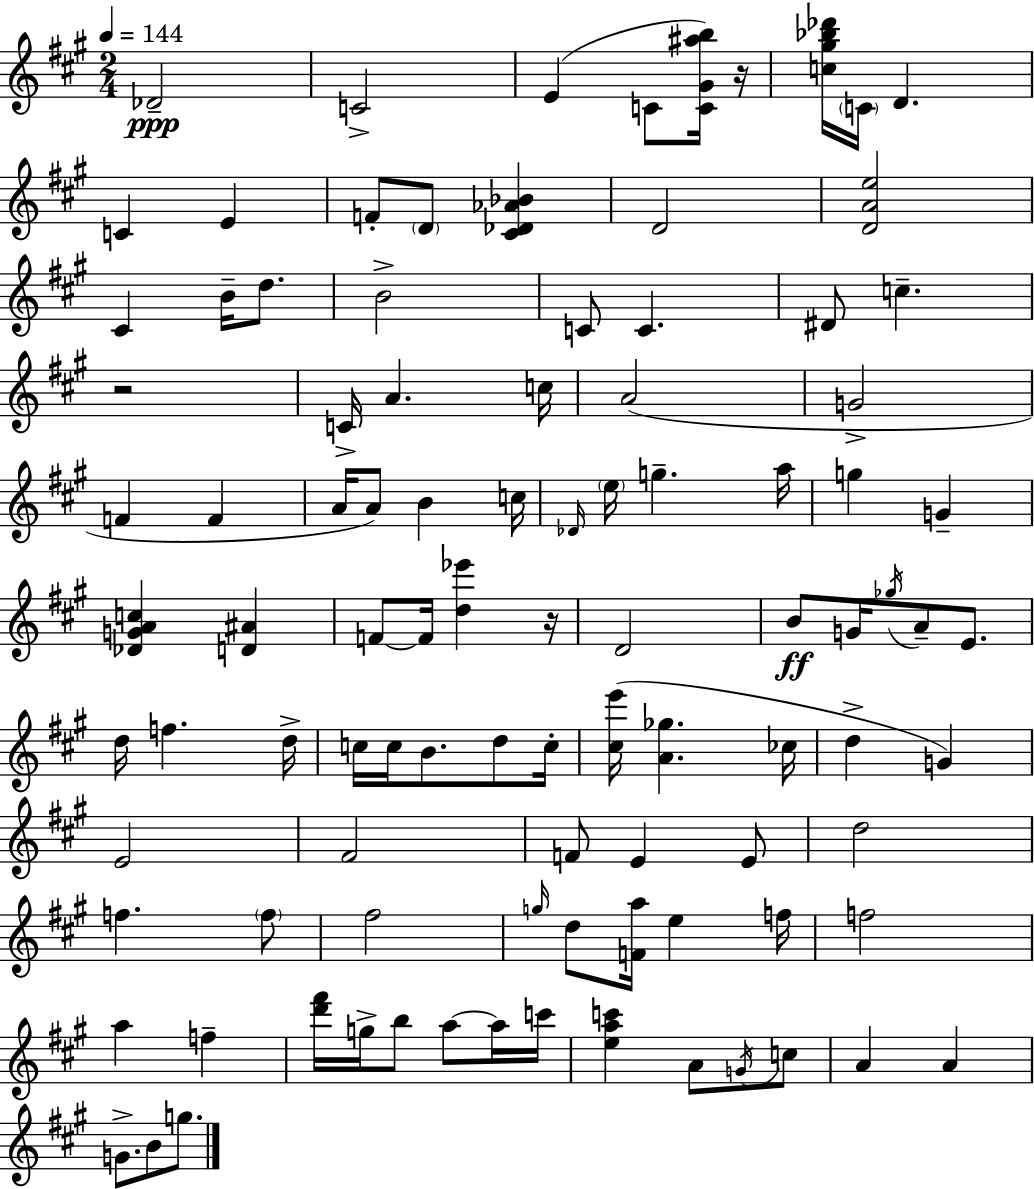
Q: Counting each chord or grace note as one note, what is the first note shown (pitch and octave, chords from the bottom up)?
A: Db4